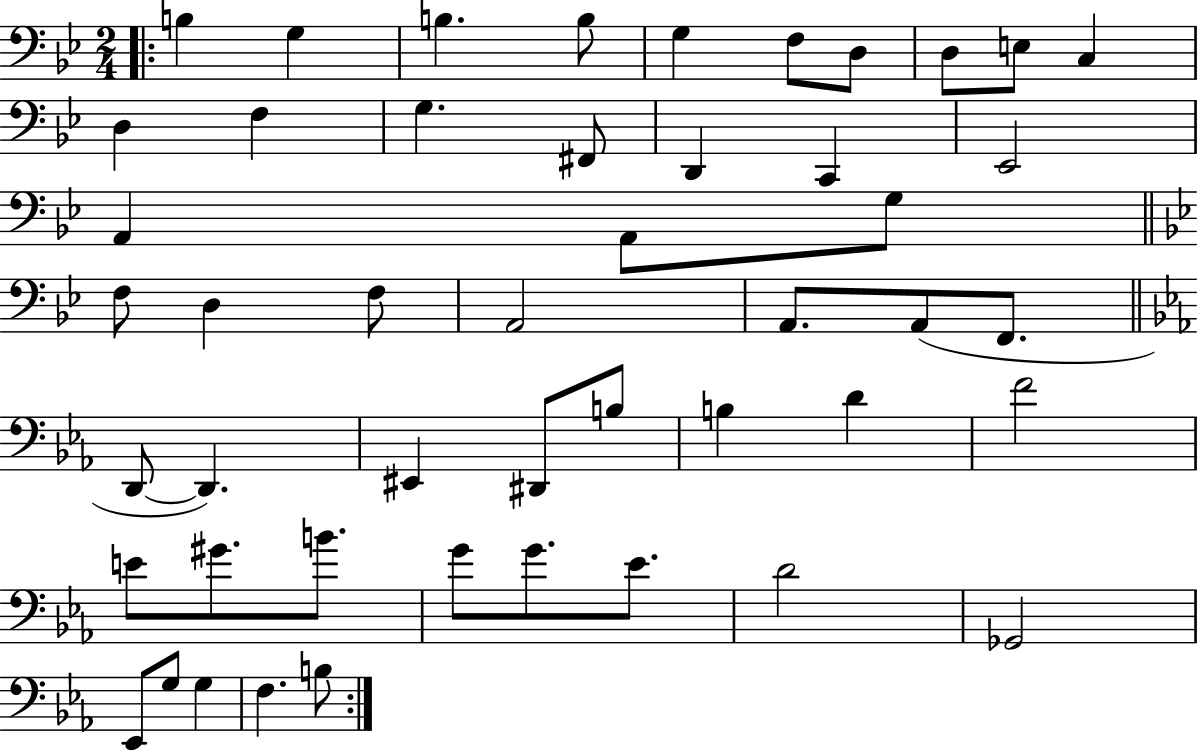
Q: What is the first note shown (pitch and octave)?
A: B3